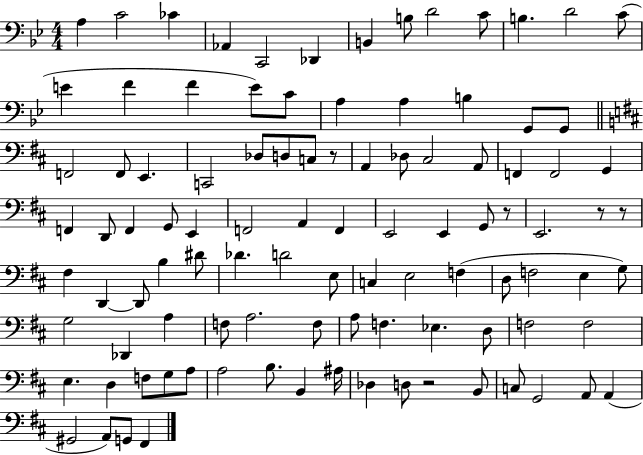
A3/q C4/h Cb4/q Ab2/q C2/h Db2/q B2/q B3/e D4/h C4/e B3/q. D4/h C4/e E4/q F4/q F4/q E4/e C4/e A3/q A3/q B3/q G2/e G2/e F2/h F2/e E2/q. C2/h Db3/e D3/e C3/e R/e A2/q Db3/e C#3/h A2/e F2/q F2/h G2/q F2/q D2/e F2/q G2/e E2/q F2/h A2/q F2/q E2/h E2/q G2/e R/e E2/h. R/e R/e F#3/q D2/q D2/e B3/q D#4/e Db4/q. D4/h E3/e C3/q E3/h F3/q D3/e F3/h E3/q G3/e G3/h Db2/q A3/q F3/e A3/h. F3/e A3/e F3/q. Eb3/q. D3/e F3/h F3/h E3/q. D3/q F3/e G3/e A3/e A3/h B3/e. B2/q A#3/s Db3/q D3/e R/h B2/e C3/e G2/h A2/e A2/q G#2/h A2/e G2/e F#2/q